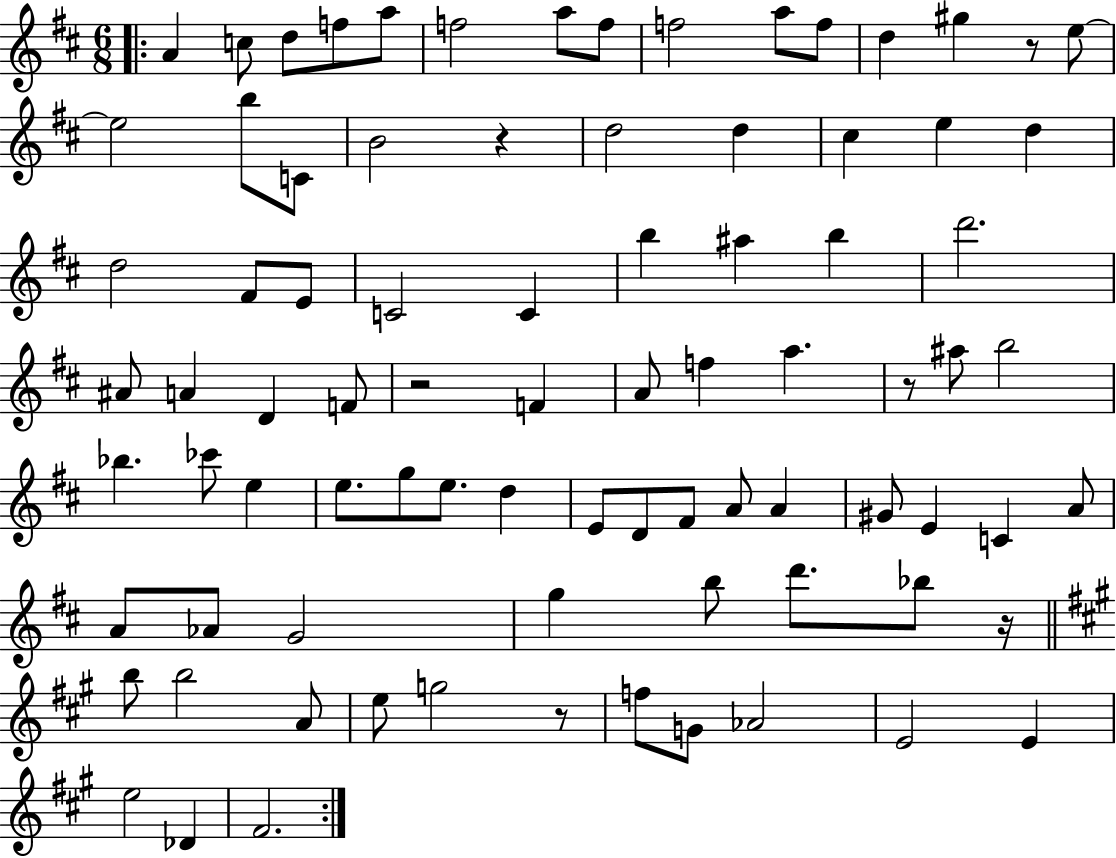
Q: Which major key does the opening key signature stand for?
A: D major